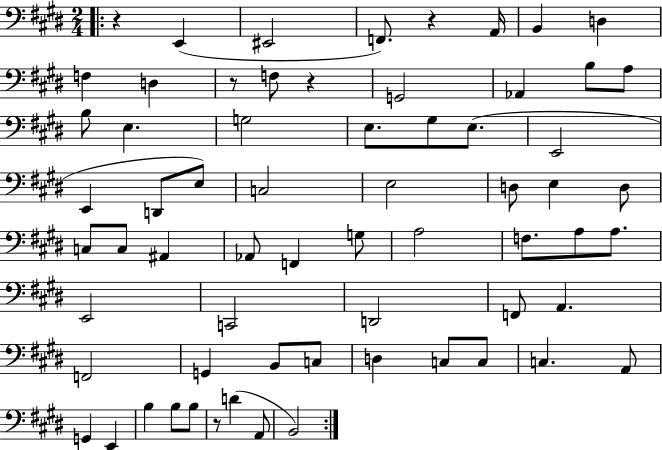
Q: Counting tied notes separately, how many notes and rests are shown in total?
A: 65